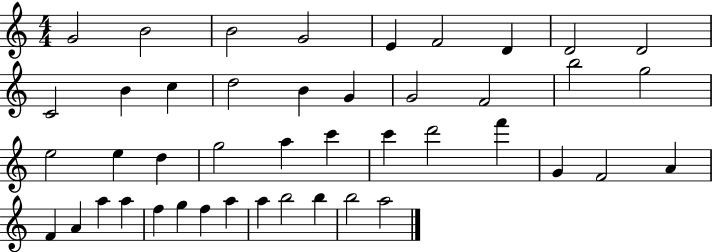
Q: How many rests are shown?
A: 0